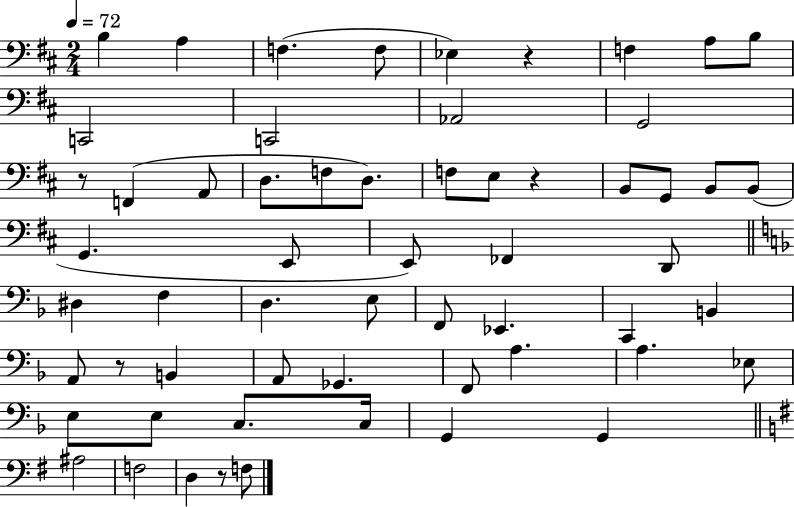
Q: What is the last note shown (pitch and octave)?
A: F3